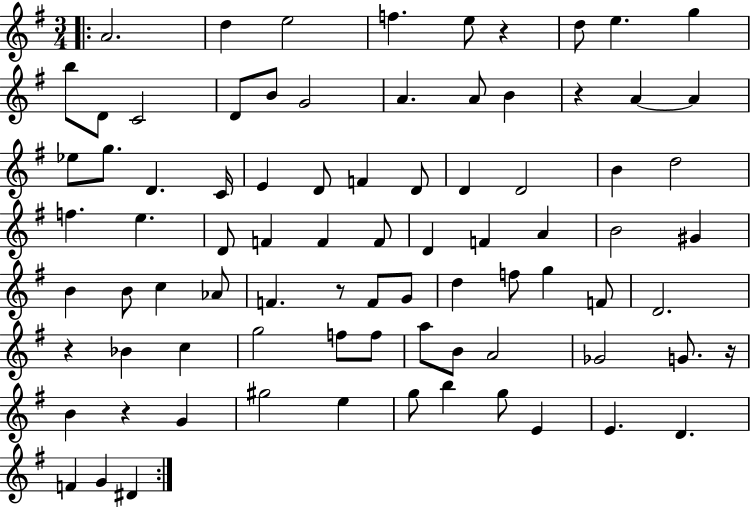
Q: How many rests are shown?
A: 6